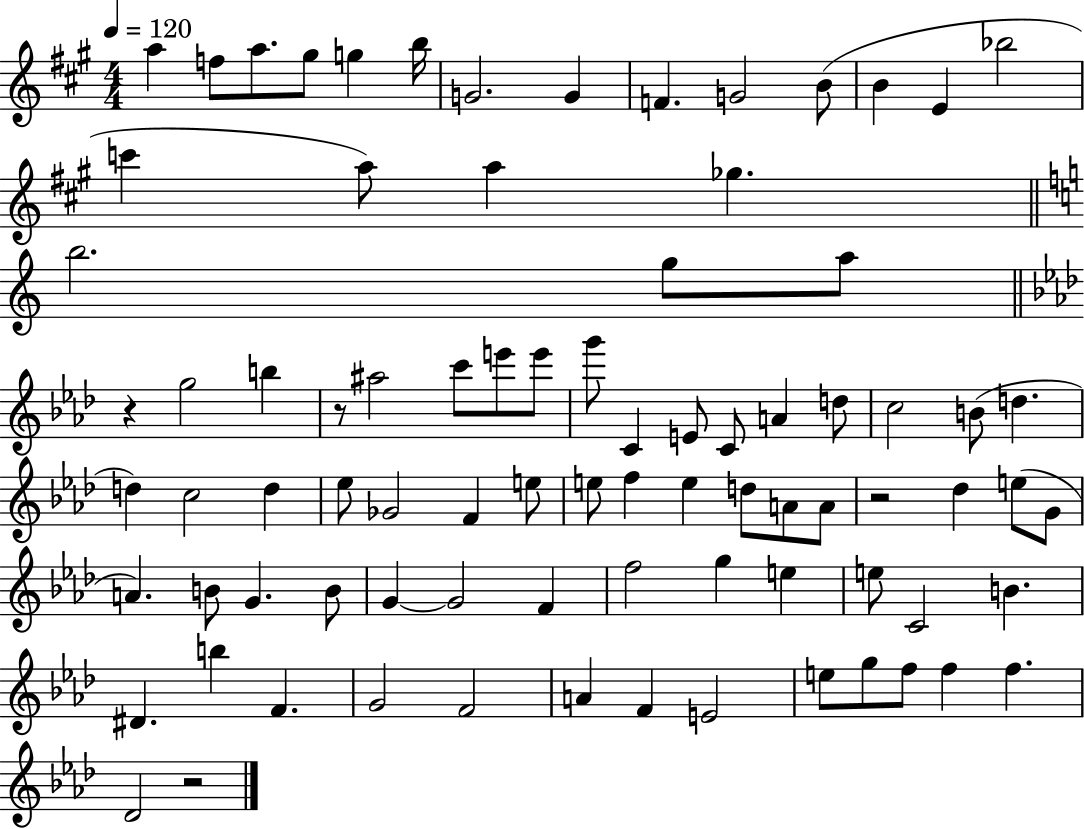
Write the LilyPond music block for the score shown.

{
  \clef treble
  \numericTimeSignature
  \time 4/4
  \key a \major
  \tempo 4 = 120
  a''4 f''8 a''8. gis''8 g''4 b''16 | g'2. g'4 | f'4. g'2 b'8( | b'4 e'4 bes''2 | \break c'''4 a''8) a''4 ges''4. | \bar "||" \break \key a \minor b''2. g''8 a''8 | \bar "||" \break \key aes \major r4 g''2 b''4 | r8 ais''2 c'''8 e'''8 e'''8 | g'''8 c'4 e'8 c'8 a'4 d''8 | c''2 b'8( d''4. | \break d''4) c''2 d''4 | ees''8 ges'2 f'4 e''8 | e''8 f''4 e''4 d''8 a'8 a'8 | r2 des''4 e''8( g'8 | \break a'4.) b'8 g'4. b'8 | g'4~ g'2 f'4 | f''2 g''4 e''4 | e''8 c'2 b'4. | \break dis'4. b''4 f'4. | g'2 f'2 | a'4 f'4 e'2 | e''8 g''8 f''8 f''4 f''4. | \break des'2 r2 | \bar "|."
}